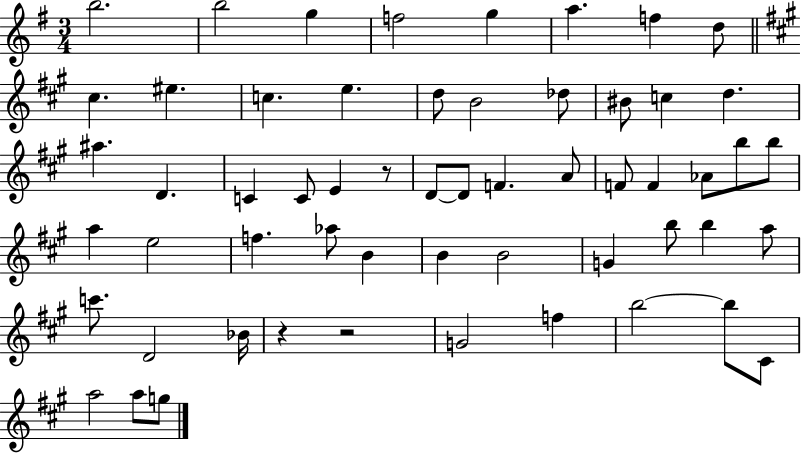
X:1
T:
M:3/4
L:1/8
K:G
b6 | b4 g2 | =f4 g2 | a3 =f2 d ||
K:A
c3 ^e3 | =c3 e3 | d B4 _d | ^B =c2 d3 |
^a3 D3 | =C2 =C E2 z | D- D =F3 A | =F =F2 _A b b |
a2 e4 | =f3 _a B2 | B2 B4 | =G2 b b2 a |
=c'3/2 D4 _B/2 | z2 z4 | =G4 =f2 | b4- b C |
a4 a =g |]